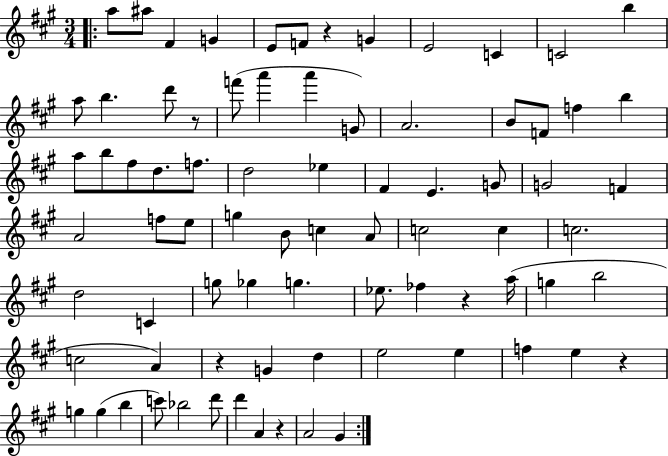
A5/e A#5/e F#4/q G4/q E4/e F4/e R/q G4/q E4/h C4/q C4/h B5/q A5/e B5/q. D6/e R/e F6/e A6/q A6/q G4/e A4/h. B4/e F4/e F5/q B5/q A5/e B5/e F#5/e D5/e. F5/e. D5/h Eb5/q F#4/q E4/q. G4/e G4/h F4/q A4/h F5/e E5/e G5/q B4/e C5/q A4/e C5/h C5/q C5/h. D5/h C4/q G5/e Gb5/q G5/q. Eb5/e. Fb5/q R/q A5/s G5/q B5/h C5/h A4/q R/q G4/q D5/q E5/h E5/q F5/q E5/q R/q G5/q G5/q B5/q C6/e Bb5/h D6/e D6/q A4/q R/q A4/h G#4/q